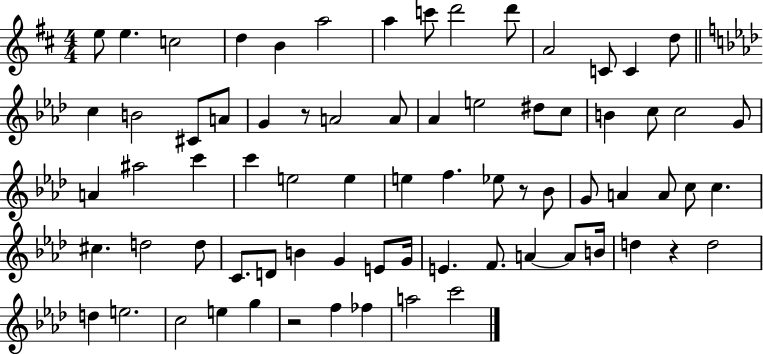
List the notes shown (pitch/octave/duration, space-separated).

E5/e E5/q. C5/h D5/q B4/q A5/h A5/q C6/e D6/h D6/e A4/h C4/e C4/q D5/e C5/q B4/h C#4/e A4/e G4/q R/e A4/h A4/e Ab4/q E5/h D#5/e C5/e B4/q C5/e C5/h G4/e A4/q A#5/h C6/q C6/q E5/h E5/q E5/q F5/q. Eb5/e R/e Bb4/e G4/e A4/q A4/e C5/e C5/q. C#5/q. D5/h D5/e C4/e. D4/e B4/q G4/q E4/e G4/s E4/q. F4/e. A4/q A4/e B4/s D5/q R/q D5/h D5/q E5/h. C5/h E5/q G5/q R/h F5/q Fb5/q A5/h C6/h